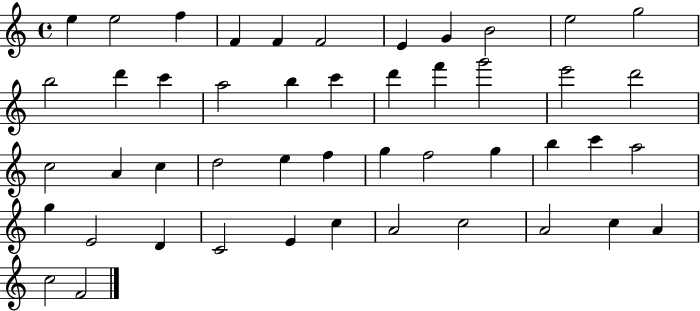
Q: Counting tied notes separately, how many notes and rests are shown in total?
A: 47